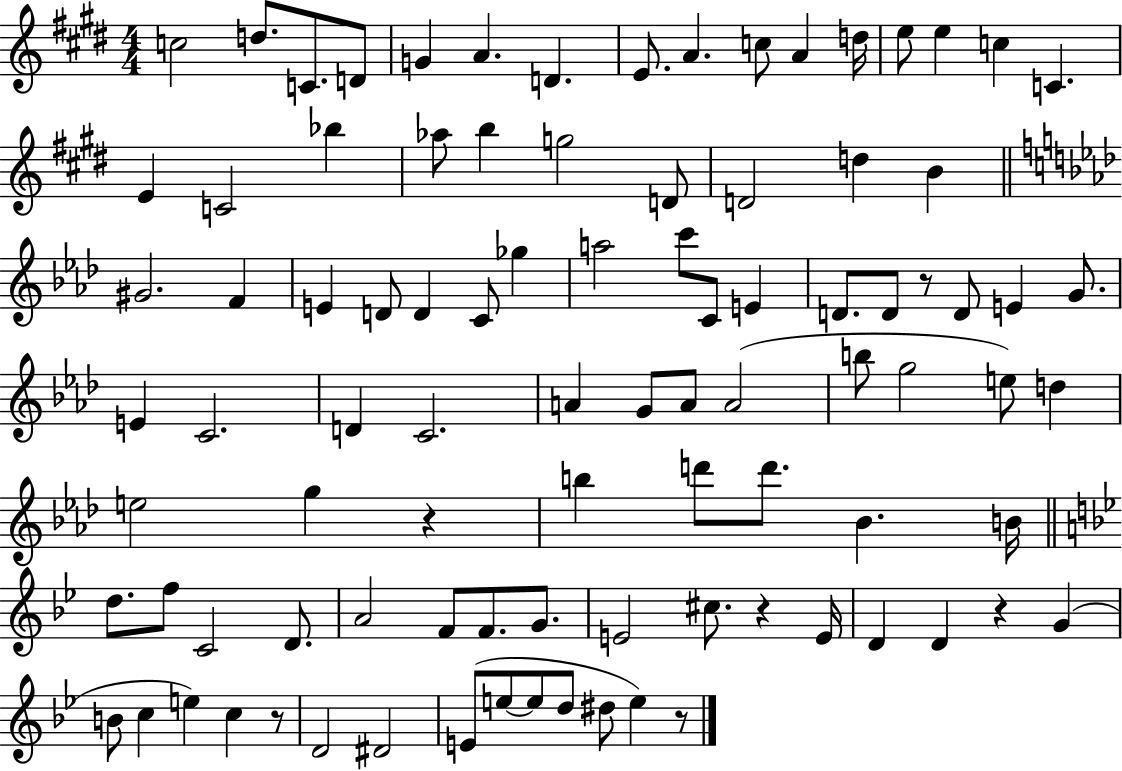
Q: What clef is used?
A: treble